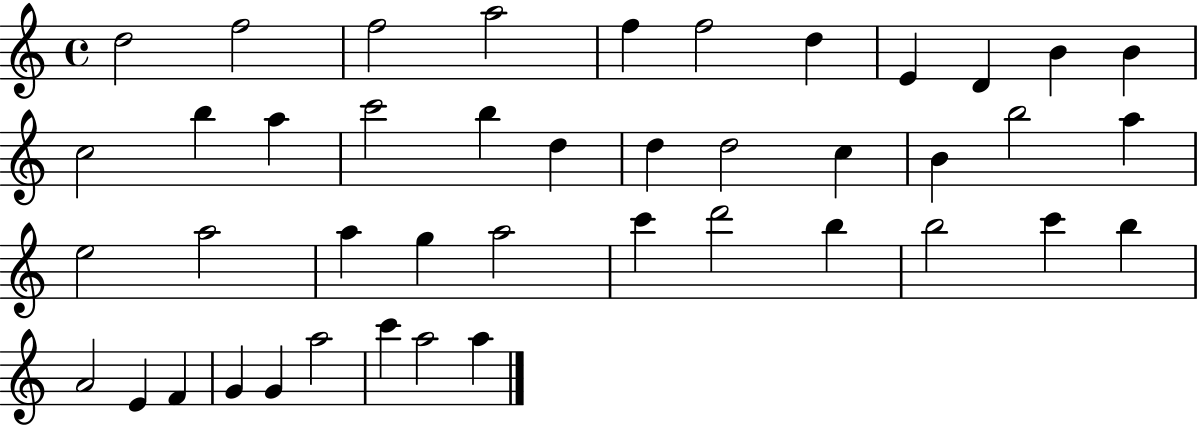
D5/h F5/h F5/h A5/h F5/q F5/h D5/q E4/q D4/q B4/q B4/q C5/h B5/q A5/q C6/h B5/q D5/q D5/q D5/h C5/q B4/q B5/h A5/q E5/h A5/h A5/q G5/q A5/h C6/q D6/h B5/q B5/h C6/q B5/q A4/h E4/q F4/q G4/q G4/q A5/h C6/q A5/h A5/q